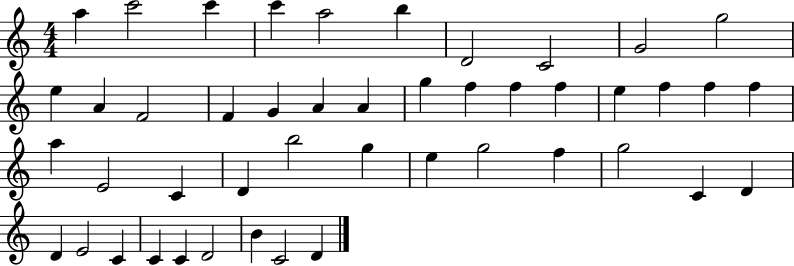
X:1
T:
M:4/4
L:1/8
K:C
a2 c'4 c'2 | c'2 a4 b2 | D4 C4 | G4 g4 |
e2 A2 F4 | F2 G2 A2 A2 | g2 f2 f2 f2 | e2 f2 f2 f2 |
a2 E4 C2 | D2 b4 g2 | e2 g4 f2 | g4 C2 D2 |
D2 E4 C2 | C2 C2 D4 | B2 C4 D2 |]